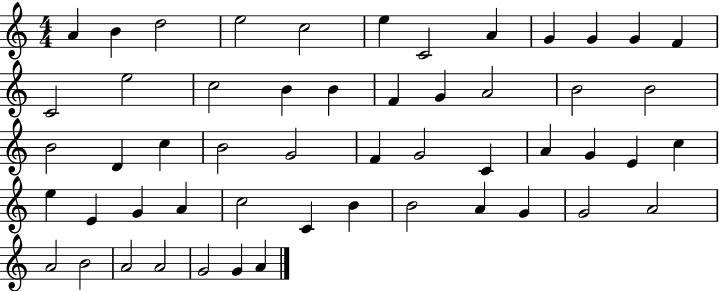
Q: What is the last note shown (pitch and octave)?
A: A4